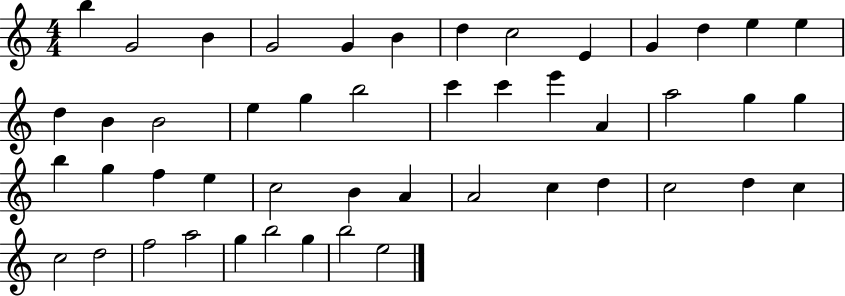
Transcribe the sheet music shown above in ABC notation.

X:1
T:
M:4/4
L:1/8
K:C
b2 G4 B2 | G4 G2 B2 | d2 c4 E2 | G2 d2 e2 e2 |
d2 B2 B4 | e2 g2 b4 | c'2 c'2 e'2 A2 | a4 g2 g2 |
b2 g2 f2 e2 | c4 B2 A2 | A4 c2 d2 | c4 d2 c2 |
c4 d4 | f4 a4 | g2 b4 g2 | b4 e4 |]